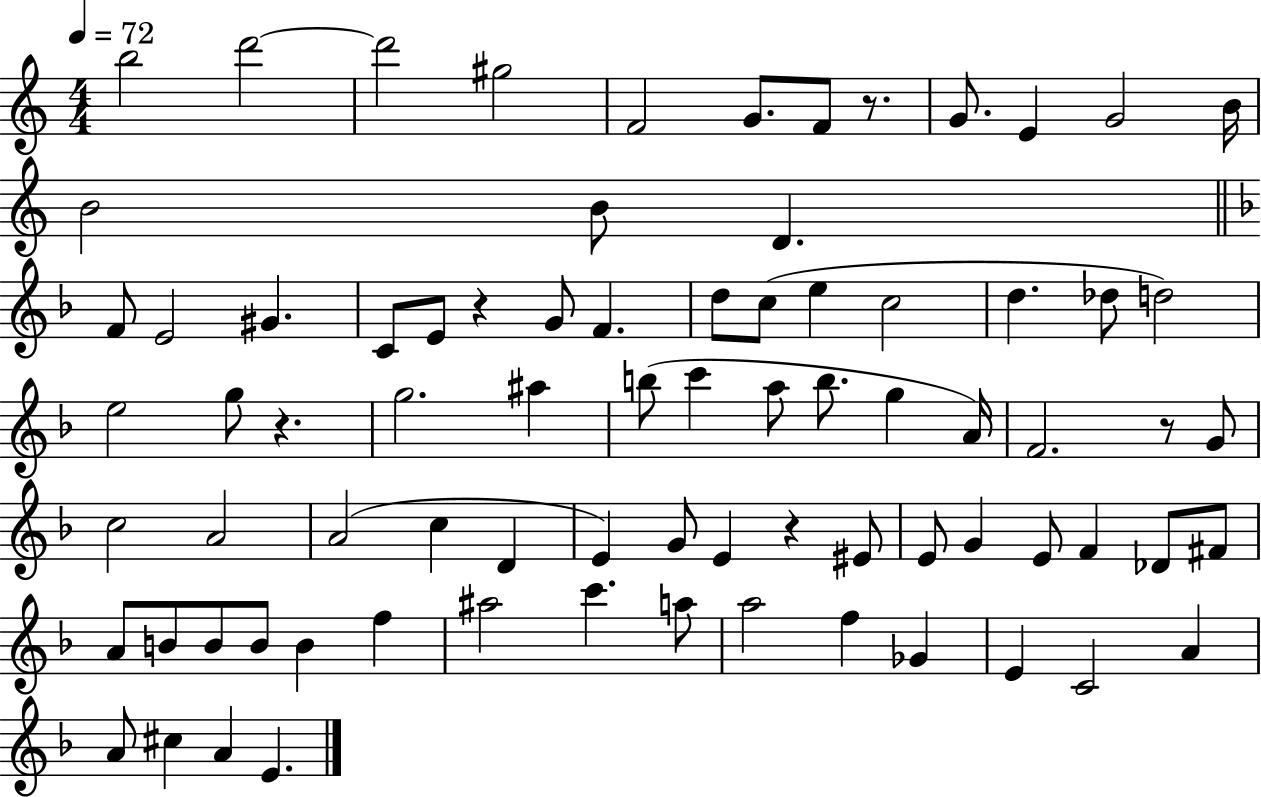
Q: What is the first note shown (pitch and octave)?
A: B5